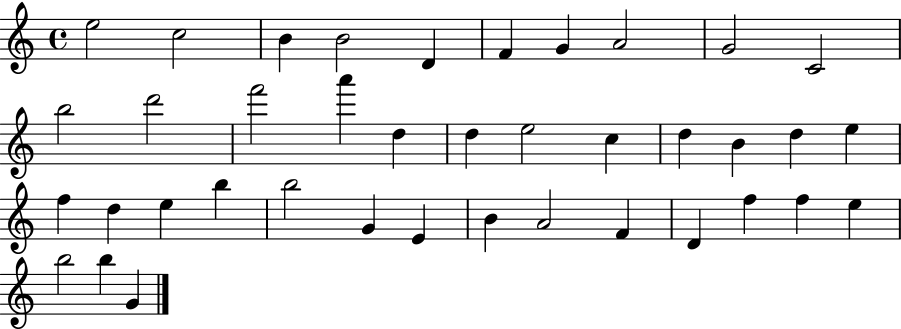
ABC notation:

X:1
T:
M:C
L:1/8
K:C
e4 c4 | B2 B4 D2 | F2 G2 A4 | G4 C4 |
b4 d'4 | f'4 a'2 d2 | d2 e4 c2 | d2 B2 d2 e2 |
f2 d2 e2 b2 | b4 G2 E2 | B2 A4 F2 | D2 f2 f2 e2 |
b4 b2 G2 |]